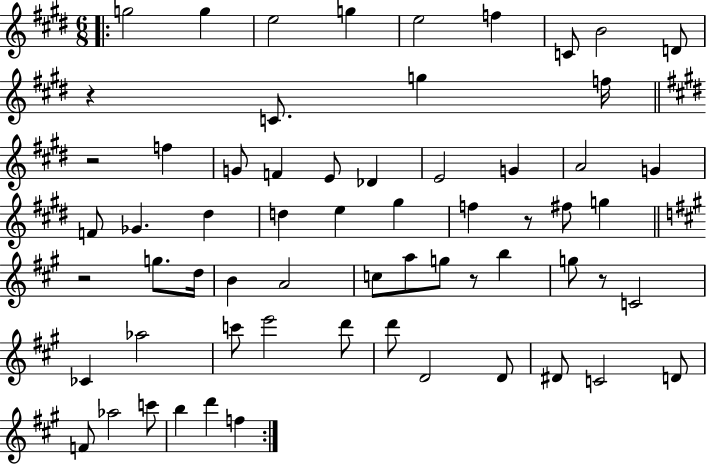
G5/h G5/q E5/h G5/q E5/h F5/q C4/e B4/h D4/e R/q C4/e. G5/q F5/s R/h F5/q G4/e F4/q E4/e Db4/q E4/h G4/q A4/h G4/q F4/e Gb4/q. D#5/q D5/q E5/q G#5/q F5/q R/e F#5/e G5/q R/h G5/e. D5/s B4/q A4/h C5/e A5/e G5/e R/e B5/q G5/e R/e C4/h Cb4/q Ab5/h C6/e E6/h D6/e D6/e D4/h D4/e D#4/e C4/h D4/e F4/e Ab5/h C6/e B5/q D6/q F5/q